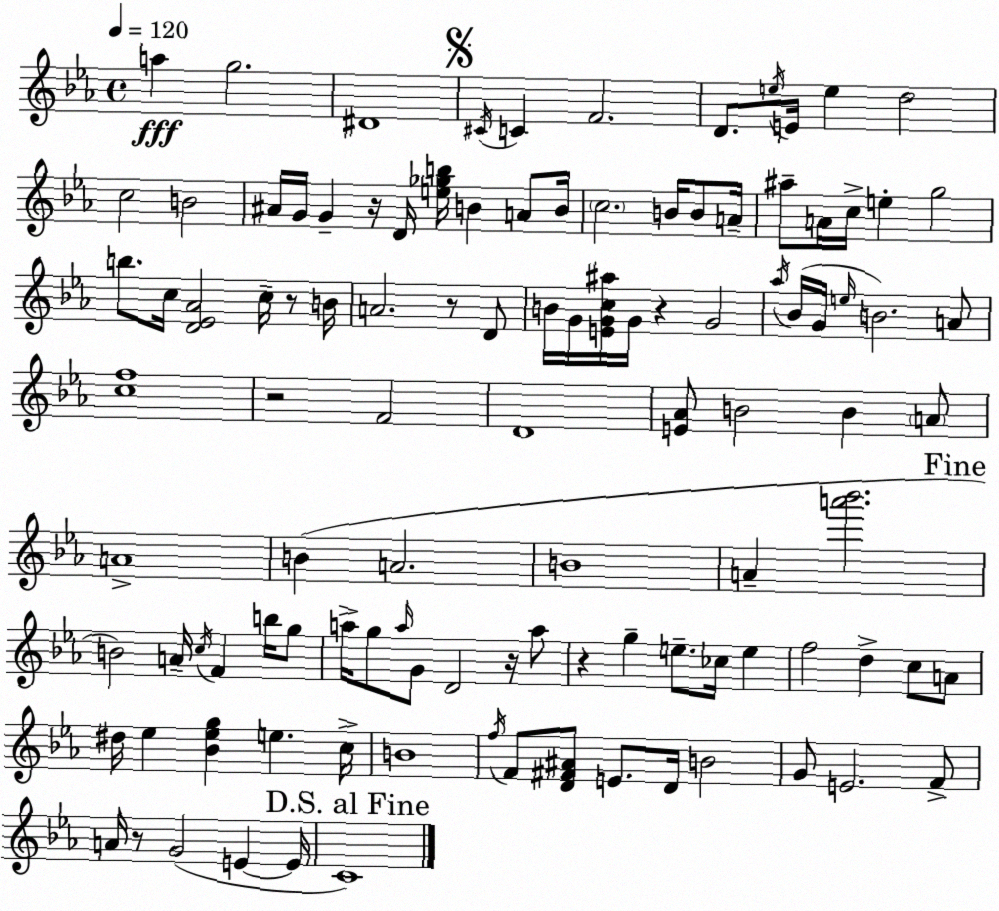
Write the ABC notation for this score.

X:1
T:
M:C
L:1/8
Q:1/4=120
K:Eb
!fff!=a2 g6 | ^D8 !segno!| {/^C/2} =C2 F6 | D3/2 {/=e/2} =E/2 =e2 d4 |
c4 =B4 | ^A/2 G/2 !tenuto!G2 z/2 D/2 [=e_g=b]/2 =B2 =A =B/2 | c6 =B/2 =B !tenuto!=A/2 | !tenuto!^a =A/2 !accent!c/2 .=e2 g4 |
=b3/2 c/2 [DEA]4 !tenuto!c/2 z =B/2 | =A6 z D | =B/2 G/2 [=EGc^a]/2 G/2 z2 G4 | {/a/2} (B/2 G/2 {=e/2} =B6) =A |
[cf]8 | z4 F4 | D8 | [=EA] =B4 =B2 =A |
!accent!=A8 | (=B2 =A6 | =B8 | !tenuto!=A2 [=a'b']6 "^Fine"|
=B4) !tenuto!=A/2 {/c/2} F2 =b/2 g | !accent!=a/2 g {=a/2} G D4 z/2 =a | z2 !tenuto!g2 !tenuto!=e3/2 _c/2 =e2 | f4 !accent!d2 c =A |
^d/2 e2 [Beg]2 =e3 !accent!c/2 | =B8 | {/f/2} F [D^F^A] =E3/2 D/2 =B4 | G =E6 !accent!F |
=A/2 z (G4 =E2- =E/2 | C8) "^D.S. al Fine"|]